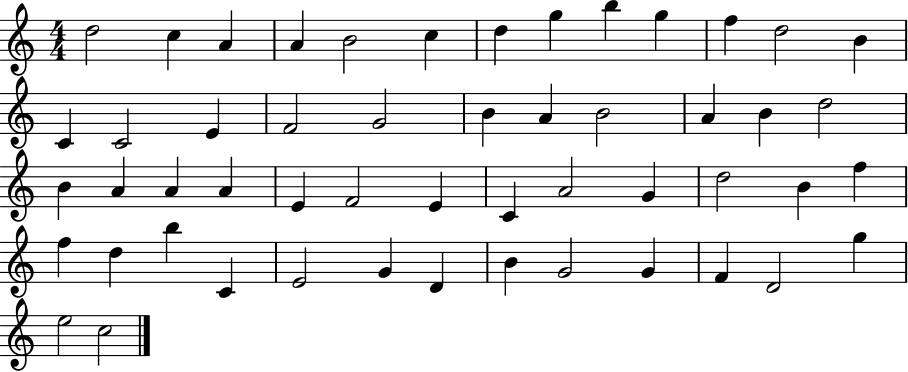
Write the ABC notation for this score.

X:1
T:
M:4/4
L:1/8
K:C
d4 c2 A2 | A2 B4 c2 | d2 g2 b2 g2 | f2 d4 B2 |
C2 C4 E2 | F4 G4 | B2 A2 B4 | A2 B2 d4 |
B2 A2 A2 A2 | E2 F4 E2 | C2 A4 G2 | d4 B2 f2 |
f2 d2 b2 C2 | E4 G2 D2 | B2 G4 G2 | F2 D4 g2 |
e4 c4 |]